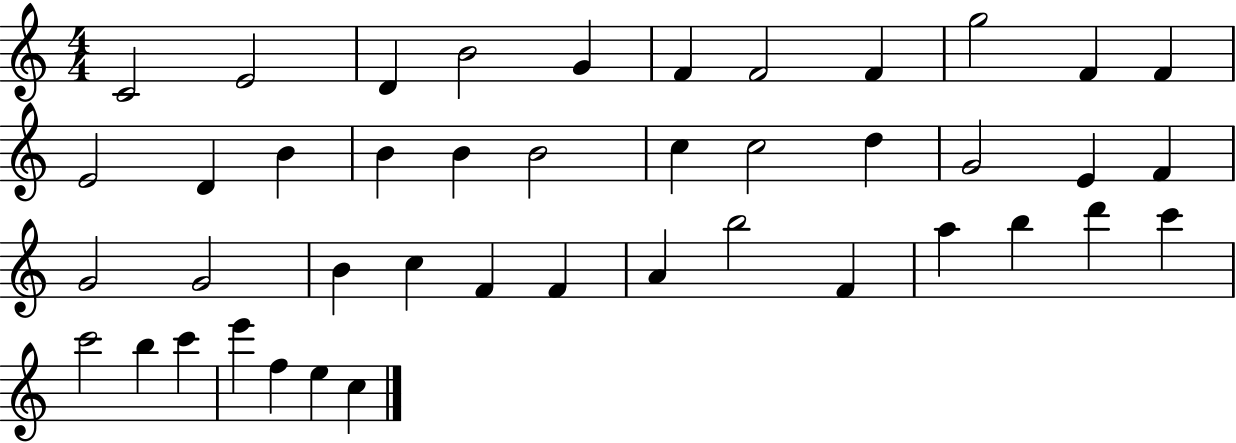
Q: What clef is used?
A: treble